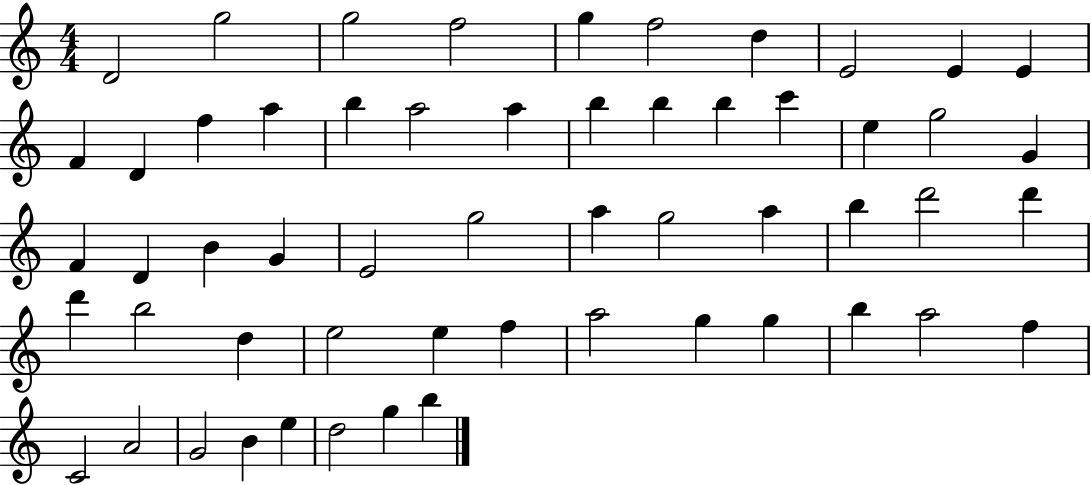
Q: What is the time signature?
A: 4/4